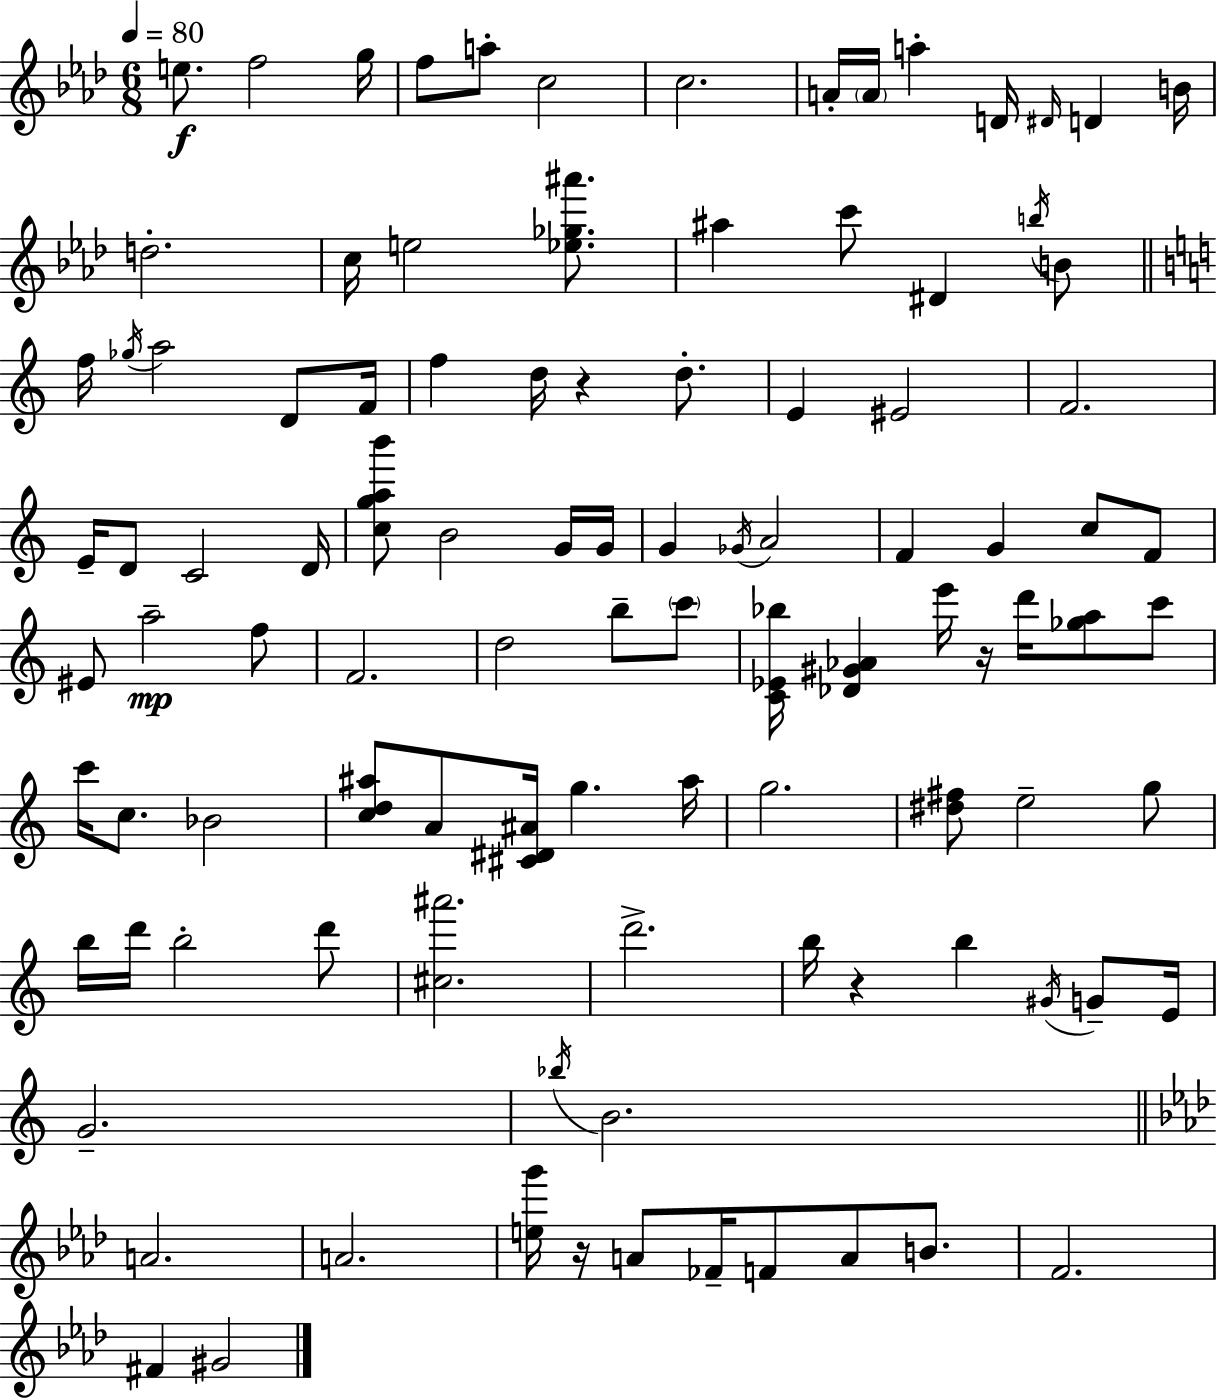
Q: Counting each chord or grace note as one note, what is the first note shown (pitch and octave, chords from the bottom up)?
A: E5